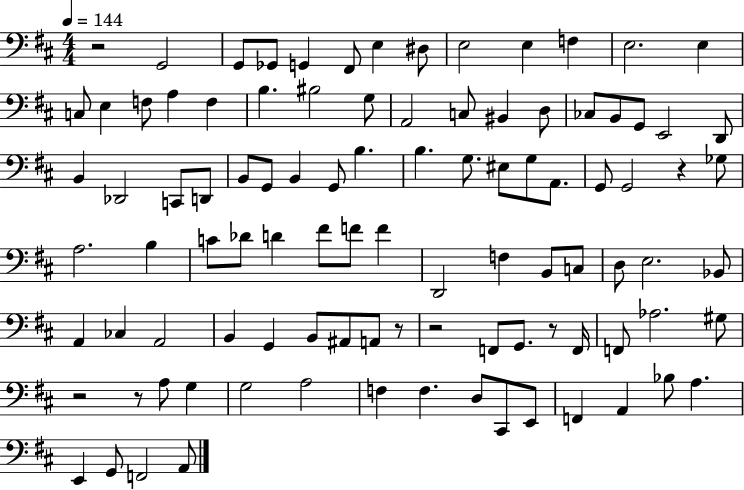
{
  \clef bass
  \numericTimeSignature
  \time 4/4
  \key d \major
  \tempo 4 = 144
  r2 g,2 | g,8 ges,8 g,4 fis,8 e4 dis8 | e2 e4 f4 | e2. e4 | \break c8 e4 f8 a4 f4 | b4. bis2 g8 | a,2 c8 bis,4 d8 | ces8 b,8 g,8 e,2 d,8 | \break b,4 des,2 c,8 d,8 | b,8 g,8 b,4 g,8 b4. | b4. g8. eis8 g8 a,8. | g,8 g,2 r4 ges8 | \break a2. b4 | c'8 des'8 d'4 fis'8 f'8 f'4 | d,2 f4 b,8 c8 | d8 e2. bes,8 | \break a,4 ces4 a,2 | b,4 g,4 b,8 ais,8 a,8 r8 | r2 f,8 g,8. r8 f,16 | f,8 aes2. gis8 | \break r2 r8 a8 g4 | g2 a2 | f4 f4. d8 cis,8 e,8 | f,4 a,4 bes8 a4. | \break e,4 g,8 f,2 a,8 | \bar "|."
}